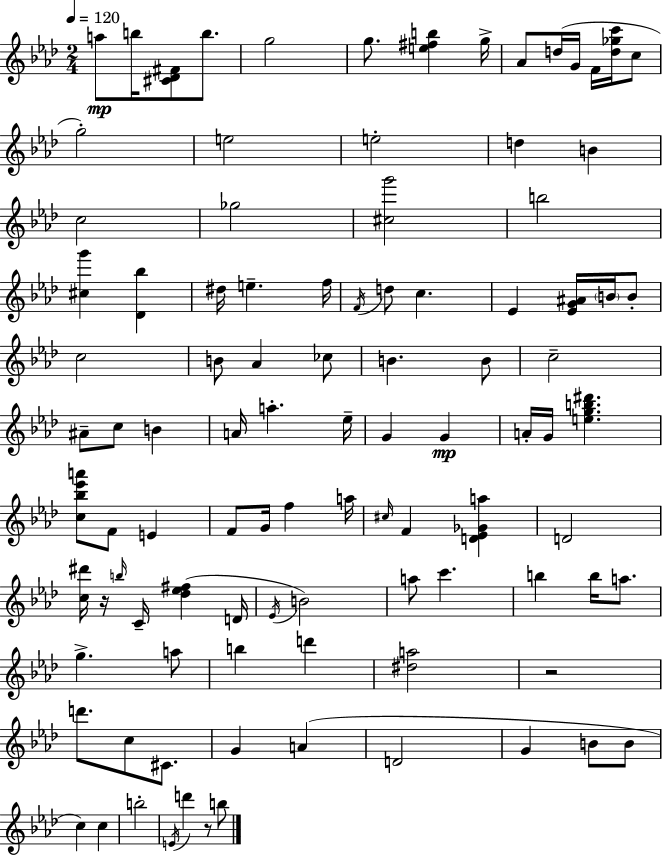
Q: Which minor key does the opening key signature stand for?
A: F minor